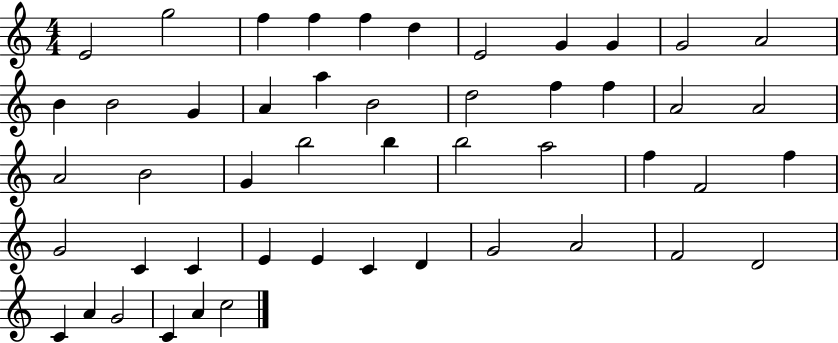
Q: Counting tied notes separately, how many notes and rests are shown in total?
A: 49